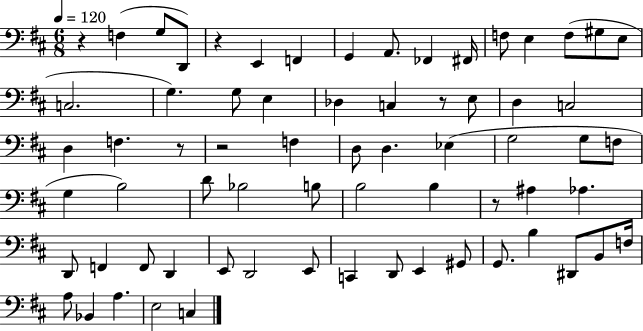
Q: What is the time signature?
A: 6/8